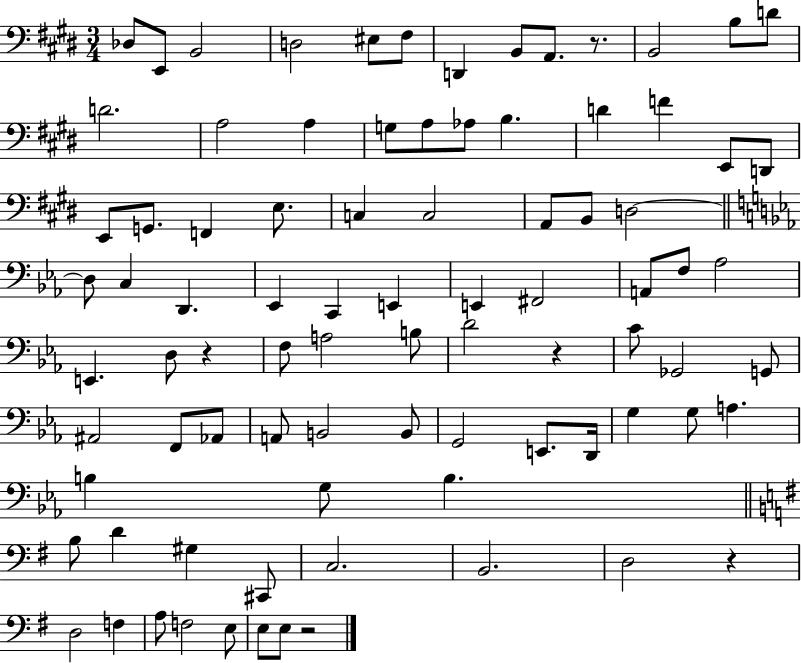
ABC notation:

X:1
T:
M:3/4
L:1/8
K:E clef=bass
_D, E,, B,,4 | =D,4 ^E, F, | =D,,2 B,, A,,3/2 z3/2 | B,,4 B, =D |
=D6 | A,4 A,2 | =G, A, _A, B,3 | =D2 =F2 E,, =D,, |
E,, =G,,3/2 =F,,2 E,3/2 | =C,2 =C,4 | A,, B,, =D,4- ||
K:Eb clef=bass
D, C,2 D,,3 | E,,2 C,,2 =E,,2 | =E,,2 ^F,,4 | =A,, F, _A,4 |
=E,,3 D, z2 | F, =A,4 =B, | D4 z2 | C _G,,4 =G,, |
^A,,4 F,, _A,, | =A,, =B,,4 =B,, | G,,4 =E,,3/2 D,,/2 | G,2 G, =A,3 |
=B,2 G, =B,3 ||
K:G clef=bass
B, D2 ^G,2 ^C,, | C,6 | B,,6 | D,4 z2 |
D,4 =F,2 | A, =F,4 E, | E, E, z4 |]